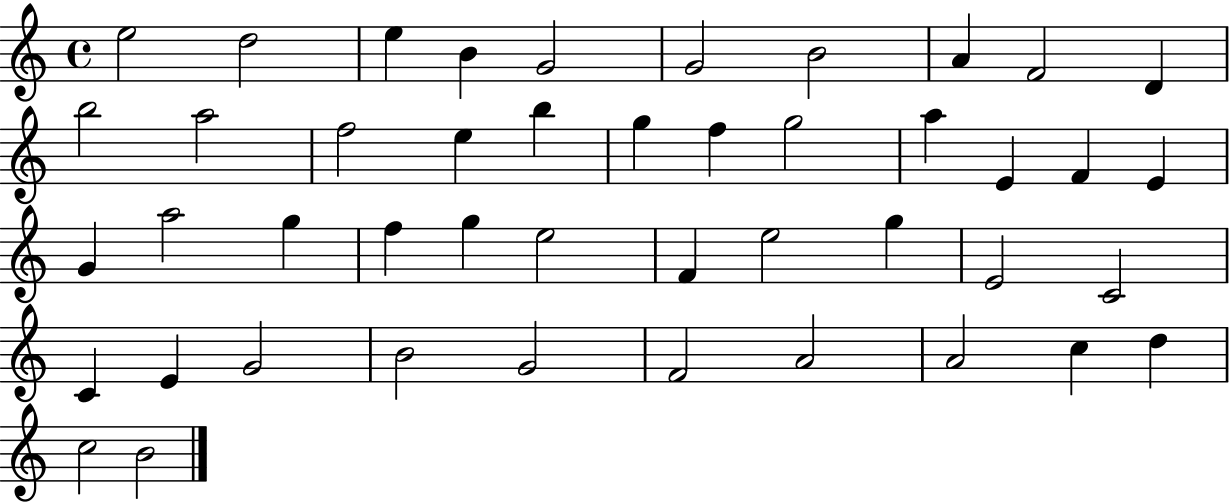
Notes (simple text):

E5/h D5/h E5/q B4/q G4/h G4/h B4/h A4/q F4/h D4/q B5/h A5/h F5/h E5/q B5/q G5/q F5/q G5/h A5/q E4/q F4/q E4/q G4/q A5/h G5/q F5/q G5/q E5/h F4/q E5/h G5/q E4/h C4/h C4/q E4/q G4/h B4/h G4/h F4/h A4/h A4/h C5/q D5/q C5/h B4/h